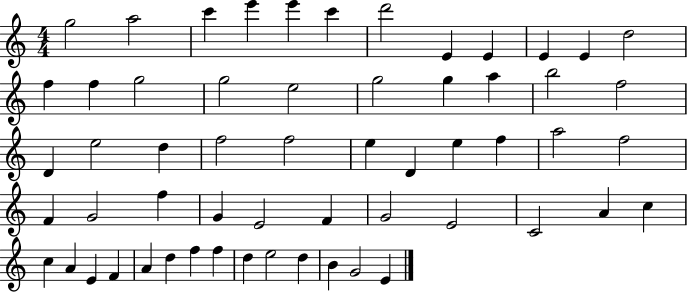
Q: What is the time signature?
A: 4/4